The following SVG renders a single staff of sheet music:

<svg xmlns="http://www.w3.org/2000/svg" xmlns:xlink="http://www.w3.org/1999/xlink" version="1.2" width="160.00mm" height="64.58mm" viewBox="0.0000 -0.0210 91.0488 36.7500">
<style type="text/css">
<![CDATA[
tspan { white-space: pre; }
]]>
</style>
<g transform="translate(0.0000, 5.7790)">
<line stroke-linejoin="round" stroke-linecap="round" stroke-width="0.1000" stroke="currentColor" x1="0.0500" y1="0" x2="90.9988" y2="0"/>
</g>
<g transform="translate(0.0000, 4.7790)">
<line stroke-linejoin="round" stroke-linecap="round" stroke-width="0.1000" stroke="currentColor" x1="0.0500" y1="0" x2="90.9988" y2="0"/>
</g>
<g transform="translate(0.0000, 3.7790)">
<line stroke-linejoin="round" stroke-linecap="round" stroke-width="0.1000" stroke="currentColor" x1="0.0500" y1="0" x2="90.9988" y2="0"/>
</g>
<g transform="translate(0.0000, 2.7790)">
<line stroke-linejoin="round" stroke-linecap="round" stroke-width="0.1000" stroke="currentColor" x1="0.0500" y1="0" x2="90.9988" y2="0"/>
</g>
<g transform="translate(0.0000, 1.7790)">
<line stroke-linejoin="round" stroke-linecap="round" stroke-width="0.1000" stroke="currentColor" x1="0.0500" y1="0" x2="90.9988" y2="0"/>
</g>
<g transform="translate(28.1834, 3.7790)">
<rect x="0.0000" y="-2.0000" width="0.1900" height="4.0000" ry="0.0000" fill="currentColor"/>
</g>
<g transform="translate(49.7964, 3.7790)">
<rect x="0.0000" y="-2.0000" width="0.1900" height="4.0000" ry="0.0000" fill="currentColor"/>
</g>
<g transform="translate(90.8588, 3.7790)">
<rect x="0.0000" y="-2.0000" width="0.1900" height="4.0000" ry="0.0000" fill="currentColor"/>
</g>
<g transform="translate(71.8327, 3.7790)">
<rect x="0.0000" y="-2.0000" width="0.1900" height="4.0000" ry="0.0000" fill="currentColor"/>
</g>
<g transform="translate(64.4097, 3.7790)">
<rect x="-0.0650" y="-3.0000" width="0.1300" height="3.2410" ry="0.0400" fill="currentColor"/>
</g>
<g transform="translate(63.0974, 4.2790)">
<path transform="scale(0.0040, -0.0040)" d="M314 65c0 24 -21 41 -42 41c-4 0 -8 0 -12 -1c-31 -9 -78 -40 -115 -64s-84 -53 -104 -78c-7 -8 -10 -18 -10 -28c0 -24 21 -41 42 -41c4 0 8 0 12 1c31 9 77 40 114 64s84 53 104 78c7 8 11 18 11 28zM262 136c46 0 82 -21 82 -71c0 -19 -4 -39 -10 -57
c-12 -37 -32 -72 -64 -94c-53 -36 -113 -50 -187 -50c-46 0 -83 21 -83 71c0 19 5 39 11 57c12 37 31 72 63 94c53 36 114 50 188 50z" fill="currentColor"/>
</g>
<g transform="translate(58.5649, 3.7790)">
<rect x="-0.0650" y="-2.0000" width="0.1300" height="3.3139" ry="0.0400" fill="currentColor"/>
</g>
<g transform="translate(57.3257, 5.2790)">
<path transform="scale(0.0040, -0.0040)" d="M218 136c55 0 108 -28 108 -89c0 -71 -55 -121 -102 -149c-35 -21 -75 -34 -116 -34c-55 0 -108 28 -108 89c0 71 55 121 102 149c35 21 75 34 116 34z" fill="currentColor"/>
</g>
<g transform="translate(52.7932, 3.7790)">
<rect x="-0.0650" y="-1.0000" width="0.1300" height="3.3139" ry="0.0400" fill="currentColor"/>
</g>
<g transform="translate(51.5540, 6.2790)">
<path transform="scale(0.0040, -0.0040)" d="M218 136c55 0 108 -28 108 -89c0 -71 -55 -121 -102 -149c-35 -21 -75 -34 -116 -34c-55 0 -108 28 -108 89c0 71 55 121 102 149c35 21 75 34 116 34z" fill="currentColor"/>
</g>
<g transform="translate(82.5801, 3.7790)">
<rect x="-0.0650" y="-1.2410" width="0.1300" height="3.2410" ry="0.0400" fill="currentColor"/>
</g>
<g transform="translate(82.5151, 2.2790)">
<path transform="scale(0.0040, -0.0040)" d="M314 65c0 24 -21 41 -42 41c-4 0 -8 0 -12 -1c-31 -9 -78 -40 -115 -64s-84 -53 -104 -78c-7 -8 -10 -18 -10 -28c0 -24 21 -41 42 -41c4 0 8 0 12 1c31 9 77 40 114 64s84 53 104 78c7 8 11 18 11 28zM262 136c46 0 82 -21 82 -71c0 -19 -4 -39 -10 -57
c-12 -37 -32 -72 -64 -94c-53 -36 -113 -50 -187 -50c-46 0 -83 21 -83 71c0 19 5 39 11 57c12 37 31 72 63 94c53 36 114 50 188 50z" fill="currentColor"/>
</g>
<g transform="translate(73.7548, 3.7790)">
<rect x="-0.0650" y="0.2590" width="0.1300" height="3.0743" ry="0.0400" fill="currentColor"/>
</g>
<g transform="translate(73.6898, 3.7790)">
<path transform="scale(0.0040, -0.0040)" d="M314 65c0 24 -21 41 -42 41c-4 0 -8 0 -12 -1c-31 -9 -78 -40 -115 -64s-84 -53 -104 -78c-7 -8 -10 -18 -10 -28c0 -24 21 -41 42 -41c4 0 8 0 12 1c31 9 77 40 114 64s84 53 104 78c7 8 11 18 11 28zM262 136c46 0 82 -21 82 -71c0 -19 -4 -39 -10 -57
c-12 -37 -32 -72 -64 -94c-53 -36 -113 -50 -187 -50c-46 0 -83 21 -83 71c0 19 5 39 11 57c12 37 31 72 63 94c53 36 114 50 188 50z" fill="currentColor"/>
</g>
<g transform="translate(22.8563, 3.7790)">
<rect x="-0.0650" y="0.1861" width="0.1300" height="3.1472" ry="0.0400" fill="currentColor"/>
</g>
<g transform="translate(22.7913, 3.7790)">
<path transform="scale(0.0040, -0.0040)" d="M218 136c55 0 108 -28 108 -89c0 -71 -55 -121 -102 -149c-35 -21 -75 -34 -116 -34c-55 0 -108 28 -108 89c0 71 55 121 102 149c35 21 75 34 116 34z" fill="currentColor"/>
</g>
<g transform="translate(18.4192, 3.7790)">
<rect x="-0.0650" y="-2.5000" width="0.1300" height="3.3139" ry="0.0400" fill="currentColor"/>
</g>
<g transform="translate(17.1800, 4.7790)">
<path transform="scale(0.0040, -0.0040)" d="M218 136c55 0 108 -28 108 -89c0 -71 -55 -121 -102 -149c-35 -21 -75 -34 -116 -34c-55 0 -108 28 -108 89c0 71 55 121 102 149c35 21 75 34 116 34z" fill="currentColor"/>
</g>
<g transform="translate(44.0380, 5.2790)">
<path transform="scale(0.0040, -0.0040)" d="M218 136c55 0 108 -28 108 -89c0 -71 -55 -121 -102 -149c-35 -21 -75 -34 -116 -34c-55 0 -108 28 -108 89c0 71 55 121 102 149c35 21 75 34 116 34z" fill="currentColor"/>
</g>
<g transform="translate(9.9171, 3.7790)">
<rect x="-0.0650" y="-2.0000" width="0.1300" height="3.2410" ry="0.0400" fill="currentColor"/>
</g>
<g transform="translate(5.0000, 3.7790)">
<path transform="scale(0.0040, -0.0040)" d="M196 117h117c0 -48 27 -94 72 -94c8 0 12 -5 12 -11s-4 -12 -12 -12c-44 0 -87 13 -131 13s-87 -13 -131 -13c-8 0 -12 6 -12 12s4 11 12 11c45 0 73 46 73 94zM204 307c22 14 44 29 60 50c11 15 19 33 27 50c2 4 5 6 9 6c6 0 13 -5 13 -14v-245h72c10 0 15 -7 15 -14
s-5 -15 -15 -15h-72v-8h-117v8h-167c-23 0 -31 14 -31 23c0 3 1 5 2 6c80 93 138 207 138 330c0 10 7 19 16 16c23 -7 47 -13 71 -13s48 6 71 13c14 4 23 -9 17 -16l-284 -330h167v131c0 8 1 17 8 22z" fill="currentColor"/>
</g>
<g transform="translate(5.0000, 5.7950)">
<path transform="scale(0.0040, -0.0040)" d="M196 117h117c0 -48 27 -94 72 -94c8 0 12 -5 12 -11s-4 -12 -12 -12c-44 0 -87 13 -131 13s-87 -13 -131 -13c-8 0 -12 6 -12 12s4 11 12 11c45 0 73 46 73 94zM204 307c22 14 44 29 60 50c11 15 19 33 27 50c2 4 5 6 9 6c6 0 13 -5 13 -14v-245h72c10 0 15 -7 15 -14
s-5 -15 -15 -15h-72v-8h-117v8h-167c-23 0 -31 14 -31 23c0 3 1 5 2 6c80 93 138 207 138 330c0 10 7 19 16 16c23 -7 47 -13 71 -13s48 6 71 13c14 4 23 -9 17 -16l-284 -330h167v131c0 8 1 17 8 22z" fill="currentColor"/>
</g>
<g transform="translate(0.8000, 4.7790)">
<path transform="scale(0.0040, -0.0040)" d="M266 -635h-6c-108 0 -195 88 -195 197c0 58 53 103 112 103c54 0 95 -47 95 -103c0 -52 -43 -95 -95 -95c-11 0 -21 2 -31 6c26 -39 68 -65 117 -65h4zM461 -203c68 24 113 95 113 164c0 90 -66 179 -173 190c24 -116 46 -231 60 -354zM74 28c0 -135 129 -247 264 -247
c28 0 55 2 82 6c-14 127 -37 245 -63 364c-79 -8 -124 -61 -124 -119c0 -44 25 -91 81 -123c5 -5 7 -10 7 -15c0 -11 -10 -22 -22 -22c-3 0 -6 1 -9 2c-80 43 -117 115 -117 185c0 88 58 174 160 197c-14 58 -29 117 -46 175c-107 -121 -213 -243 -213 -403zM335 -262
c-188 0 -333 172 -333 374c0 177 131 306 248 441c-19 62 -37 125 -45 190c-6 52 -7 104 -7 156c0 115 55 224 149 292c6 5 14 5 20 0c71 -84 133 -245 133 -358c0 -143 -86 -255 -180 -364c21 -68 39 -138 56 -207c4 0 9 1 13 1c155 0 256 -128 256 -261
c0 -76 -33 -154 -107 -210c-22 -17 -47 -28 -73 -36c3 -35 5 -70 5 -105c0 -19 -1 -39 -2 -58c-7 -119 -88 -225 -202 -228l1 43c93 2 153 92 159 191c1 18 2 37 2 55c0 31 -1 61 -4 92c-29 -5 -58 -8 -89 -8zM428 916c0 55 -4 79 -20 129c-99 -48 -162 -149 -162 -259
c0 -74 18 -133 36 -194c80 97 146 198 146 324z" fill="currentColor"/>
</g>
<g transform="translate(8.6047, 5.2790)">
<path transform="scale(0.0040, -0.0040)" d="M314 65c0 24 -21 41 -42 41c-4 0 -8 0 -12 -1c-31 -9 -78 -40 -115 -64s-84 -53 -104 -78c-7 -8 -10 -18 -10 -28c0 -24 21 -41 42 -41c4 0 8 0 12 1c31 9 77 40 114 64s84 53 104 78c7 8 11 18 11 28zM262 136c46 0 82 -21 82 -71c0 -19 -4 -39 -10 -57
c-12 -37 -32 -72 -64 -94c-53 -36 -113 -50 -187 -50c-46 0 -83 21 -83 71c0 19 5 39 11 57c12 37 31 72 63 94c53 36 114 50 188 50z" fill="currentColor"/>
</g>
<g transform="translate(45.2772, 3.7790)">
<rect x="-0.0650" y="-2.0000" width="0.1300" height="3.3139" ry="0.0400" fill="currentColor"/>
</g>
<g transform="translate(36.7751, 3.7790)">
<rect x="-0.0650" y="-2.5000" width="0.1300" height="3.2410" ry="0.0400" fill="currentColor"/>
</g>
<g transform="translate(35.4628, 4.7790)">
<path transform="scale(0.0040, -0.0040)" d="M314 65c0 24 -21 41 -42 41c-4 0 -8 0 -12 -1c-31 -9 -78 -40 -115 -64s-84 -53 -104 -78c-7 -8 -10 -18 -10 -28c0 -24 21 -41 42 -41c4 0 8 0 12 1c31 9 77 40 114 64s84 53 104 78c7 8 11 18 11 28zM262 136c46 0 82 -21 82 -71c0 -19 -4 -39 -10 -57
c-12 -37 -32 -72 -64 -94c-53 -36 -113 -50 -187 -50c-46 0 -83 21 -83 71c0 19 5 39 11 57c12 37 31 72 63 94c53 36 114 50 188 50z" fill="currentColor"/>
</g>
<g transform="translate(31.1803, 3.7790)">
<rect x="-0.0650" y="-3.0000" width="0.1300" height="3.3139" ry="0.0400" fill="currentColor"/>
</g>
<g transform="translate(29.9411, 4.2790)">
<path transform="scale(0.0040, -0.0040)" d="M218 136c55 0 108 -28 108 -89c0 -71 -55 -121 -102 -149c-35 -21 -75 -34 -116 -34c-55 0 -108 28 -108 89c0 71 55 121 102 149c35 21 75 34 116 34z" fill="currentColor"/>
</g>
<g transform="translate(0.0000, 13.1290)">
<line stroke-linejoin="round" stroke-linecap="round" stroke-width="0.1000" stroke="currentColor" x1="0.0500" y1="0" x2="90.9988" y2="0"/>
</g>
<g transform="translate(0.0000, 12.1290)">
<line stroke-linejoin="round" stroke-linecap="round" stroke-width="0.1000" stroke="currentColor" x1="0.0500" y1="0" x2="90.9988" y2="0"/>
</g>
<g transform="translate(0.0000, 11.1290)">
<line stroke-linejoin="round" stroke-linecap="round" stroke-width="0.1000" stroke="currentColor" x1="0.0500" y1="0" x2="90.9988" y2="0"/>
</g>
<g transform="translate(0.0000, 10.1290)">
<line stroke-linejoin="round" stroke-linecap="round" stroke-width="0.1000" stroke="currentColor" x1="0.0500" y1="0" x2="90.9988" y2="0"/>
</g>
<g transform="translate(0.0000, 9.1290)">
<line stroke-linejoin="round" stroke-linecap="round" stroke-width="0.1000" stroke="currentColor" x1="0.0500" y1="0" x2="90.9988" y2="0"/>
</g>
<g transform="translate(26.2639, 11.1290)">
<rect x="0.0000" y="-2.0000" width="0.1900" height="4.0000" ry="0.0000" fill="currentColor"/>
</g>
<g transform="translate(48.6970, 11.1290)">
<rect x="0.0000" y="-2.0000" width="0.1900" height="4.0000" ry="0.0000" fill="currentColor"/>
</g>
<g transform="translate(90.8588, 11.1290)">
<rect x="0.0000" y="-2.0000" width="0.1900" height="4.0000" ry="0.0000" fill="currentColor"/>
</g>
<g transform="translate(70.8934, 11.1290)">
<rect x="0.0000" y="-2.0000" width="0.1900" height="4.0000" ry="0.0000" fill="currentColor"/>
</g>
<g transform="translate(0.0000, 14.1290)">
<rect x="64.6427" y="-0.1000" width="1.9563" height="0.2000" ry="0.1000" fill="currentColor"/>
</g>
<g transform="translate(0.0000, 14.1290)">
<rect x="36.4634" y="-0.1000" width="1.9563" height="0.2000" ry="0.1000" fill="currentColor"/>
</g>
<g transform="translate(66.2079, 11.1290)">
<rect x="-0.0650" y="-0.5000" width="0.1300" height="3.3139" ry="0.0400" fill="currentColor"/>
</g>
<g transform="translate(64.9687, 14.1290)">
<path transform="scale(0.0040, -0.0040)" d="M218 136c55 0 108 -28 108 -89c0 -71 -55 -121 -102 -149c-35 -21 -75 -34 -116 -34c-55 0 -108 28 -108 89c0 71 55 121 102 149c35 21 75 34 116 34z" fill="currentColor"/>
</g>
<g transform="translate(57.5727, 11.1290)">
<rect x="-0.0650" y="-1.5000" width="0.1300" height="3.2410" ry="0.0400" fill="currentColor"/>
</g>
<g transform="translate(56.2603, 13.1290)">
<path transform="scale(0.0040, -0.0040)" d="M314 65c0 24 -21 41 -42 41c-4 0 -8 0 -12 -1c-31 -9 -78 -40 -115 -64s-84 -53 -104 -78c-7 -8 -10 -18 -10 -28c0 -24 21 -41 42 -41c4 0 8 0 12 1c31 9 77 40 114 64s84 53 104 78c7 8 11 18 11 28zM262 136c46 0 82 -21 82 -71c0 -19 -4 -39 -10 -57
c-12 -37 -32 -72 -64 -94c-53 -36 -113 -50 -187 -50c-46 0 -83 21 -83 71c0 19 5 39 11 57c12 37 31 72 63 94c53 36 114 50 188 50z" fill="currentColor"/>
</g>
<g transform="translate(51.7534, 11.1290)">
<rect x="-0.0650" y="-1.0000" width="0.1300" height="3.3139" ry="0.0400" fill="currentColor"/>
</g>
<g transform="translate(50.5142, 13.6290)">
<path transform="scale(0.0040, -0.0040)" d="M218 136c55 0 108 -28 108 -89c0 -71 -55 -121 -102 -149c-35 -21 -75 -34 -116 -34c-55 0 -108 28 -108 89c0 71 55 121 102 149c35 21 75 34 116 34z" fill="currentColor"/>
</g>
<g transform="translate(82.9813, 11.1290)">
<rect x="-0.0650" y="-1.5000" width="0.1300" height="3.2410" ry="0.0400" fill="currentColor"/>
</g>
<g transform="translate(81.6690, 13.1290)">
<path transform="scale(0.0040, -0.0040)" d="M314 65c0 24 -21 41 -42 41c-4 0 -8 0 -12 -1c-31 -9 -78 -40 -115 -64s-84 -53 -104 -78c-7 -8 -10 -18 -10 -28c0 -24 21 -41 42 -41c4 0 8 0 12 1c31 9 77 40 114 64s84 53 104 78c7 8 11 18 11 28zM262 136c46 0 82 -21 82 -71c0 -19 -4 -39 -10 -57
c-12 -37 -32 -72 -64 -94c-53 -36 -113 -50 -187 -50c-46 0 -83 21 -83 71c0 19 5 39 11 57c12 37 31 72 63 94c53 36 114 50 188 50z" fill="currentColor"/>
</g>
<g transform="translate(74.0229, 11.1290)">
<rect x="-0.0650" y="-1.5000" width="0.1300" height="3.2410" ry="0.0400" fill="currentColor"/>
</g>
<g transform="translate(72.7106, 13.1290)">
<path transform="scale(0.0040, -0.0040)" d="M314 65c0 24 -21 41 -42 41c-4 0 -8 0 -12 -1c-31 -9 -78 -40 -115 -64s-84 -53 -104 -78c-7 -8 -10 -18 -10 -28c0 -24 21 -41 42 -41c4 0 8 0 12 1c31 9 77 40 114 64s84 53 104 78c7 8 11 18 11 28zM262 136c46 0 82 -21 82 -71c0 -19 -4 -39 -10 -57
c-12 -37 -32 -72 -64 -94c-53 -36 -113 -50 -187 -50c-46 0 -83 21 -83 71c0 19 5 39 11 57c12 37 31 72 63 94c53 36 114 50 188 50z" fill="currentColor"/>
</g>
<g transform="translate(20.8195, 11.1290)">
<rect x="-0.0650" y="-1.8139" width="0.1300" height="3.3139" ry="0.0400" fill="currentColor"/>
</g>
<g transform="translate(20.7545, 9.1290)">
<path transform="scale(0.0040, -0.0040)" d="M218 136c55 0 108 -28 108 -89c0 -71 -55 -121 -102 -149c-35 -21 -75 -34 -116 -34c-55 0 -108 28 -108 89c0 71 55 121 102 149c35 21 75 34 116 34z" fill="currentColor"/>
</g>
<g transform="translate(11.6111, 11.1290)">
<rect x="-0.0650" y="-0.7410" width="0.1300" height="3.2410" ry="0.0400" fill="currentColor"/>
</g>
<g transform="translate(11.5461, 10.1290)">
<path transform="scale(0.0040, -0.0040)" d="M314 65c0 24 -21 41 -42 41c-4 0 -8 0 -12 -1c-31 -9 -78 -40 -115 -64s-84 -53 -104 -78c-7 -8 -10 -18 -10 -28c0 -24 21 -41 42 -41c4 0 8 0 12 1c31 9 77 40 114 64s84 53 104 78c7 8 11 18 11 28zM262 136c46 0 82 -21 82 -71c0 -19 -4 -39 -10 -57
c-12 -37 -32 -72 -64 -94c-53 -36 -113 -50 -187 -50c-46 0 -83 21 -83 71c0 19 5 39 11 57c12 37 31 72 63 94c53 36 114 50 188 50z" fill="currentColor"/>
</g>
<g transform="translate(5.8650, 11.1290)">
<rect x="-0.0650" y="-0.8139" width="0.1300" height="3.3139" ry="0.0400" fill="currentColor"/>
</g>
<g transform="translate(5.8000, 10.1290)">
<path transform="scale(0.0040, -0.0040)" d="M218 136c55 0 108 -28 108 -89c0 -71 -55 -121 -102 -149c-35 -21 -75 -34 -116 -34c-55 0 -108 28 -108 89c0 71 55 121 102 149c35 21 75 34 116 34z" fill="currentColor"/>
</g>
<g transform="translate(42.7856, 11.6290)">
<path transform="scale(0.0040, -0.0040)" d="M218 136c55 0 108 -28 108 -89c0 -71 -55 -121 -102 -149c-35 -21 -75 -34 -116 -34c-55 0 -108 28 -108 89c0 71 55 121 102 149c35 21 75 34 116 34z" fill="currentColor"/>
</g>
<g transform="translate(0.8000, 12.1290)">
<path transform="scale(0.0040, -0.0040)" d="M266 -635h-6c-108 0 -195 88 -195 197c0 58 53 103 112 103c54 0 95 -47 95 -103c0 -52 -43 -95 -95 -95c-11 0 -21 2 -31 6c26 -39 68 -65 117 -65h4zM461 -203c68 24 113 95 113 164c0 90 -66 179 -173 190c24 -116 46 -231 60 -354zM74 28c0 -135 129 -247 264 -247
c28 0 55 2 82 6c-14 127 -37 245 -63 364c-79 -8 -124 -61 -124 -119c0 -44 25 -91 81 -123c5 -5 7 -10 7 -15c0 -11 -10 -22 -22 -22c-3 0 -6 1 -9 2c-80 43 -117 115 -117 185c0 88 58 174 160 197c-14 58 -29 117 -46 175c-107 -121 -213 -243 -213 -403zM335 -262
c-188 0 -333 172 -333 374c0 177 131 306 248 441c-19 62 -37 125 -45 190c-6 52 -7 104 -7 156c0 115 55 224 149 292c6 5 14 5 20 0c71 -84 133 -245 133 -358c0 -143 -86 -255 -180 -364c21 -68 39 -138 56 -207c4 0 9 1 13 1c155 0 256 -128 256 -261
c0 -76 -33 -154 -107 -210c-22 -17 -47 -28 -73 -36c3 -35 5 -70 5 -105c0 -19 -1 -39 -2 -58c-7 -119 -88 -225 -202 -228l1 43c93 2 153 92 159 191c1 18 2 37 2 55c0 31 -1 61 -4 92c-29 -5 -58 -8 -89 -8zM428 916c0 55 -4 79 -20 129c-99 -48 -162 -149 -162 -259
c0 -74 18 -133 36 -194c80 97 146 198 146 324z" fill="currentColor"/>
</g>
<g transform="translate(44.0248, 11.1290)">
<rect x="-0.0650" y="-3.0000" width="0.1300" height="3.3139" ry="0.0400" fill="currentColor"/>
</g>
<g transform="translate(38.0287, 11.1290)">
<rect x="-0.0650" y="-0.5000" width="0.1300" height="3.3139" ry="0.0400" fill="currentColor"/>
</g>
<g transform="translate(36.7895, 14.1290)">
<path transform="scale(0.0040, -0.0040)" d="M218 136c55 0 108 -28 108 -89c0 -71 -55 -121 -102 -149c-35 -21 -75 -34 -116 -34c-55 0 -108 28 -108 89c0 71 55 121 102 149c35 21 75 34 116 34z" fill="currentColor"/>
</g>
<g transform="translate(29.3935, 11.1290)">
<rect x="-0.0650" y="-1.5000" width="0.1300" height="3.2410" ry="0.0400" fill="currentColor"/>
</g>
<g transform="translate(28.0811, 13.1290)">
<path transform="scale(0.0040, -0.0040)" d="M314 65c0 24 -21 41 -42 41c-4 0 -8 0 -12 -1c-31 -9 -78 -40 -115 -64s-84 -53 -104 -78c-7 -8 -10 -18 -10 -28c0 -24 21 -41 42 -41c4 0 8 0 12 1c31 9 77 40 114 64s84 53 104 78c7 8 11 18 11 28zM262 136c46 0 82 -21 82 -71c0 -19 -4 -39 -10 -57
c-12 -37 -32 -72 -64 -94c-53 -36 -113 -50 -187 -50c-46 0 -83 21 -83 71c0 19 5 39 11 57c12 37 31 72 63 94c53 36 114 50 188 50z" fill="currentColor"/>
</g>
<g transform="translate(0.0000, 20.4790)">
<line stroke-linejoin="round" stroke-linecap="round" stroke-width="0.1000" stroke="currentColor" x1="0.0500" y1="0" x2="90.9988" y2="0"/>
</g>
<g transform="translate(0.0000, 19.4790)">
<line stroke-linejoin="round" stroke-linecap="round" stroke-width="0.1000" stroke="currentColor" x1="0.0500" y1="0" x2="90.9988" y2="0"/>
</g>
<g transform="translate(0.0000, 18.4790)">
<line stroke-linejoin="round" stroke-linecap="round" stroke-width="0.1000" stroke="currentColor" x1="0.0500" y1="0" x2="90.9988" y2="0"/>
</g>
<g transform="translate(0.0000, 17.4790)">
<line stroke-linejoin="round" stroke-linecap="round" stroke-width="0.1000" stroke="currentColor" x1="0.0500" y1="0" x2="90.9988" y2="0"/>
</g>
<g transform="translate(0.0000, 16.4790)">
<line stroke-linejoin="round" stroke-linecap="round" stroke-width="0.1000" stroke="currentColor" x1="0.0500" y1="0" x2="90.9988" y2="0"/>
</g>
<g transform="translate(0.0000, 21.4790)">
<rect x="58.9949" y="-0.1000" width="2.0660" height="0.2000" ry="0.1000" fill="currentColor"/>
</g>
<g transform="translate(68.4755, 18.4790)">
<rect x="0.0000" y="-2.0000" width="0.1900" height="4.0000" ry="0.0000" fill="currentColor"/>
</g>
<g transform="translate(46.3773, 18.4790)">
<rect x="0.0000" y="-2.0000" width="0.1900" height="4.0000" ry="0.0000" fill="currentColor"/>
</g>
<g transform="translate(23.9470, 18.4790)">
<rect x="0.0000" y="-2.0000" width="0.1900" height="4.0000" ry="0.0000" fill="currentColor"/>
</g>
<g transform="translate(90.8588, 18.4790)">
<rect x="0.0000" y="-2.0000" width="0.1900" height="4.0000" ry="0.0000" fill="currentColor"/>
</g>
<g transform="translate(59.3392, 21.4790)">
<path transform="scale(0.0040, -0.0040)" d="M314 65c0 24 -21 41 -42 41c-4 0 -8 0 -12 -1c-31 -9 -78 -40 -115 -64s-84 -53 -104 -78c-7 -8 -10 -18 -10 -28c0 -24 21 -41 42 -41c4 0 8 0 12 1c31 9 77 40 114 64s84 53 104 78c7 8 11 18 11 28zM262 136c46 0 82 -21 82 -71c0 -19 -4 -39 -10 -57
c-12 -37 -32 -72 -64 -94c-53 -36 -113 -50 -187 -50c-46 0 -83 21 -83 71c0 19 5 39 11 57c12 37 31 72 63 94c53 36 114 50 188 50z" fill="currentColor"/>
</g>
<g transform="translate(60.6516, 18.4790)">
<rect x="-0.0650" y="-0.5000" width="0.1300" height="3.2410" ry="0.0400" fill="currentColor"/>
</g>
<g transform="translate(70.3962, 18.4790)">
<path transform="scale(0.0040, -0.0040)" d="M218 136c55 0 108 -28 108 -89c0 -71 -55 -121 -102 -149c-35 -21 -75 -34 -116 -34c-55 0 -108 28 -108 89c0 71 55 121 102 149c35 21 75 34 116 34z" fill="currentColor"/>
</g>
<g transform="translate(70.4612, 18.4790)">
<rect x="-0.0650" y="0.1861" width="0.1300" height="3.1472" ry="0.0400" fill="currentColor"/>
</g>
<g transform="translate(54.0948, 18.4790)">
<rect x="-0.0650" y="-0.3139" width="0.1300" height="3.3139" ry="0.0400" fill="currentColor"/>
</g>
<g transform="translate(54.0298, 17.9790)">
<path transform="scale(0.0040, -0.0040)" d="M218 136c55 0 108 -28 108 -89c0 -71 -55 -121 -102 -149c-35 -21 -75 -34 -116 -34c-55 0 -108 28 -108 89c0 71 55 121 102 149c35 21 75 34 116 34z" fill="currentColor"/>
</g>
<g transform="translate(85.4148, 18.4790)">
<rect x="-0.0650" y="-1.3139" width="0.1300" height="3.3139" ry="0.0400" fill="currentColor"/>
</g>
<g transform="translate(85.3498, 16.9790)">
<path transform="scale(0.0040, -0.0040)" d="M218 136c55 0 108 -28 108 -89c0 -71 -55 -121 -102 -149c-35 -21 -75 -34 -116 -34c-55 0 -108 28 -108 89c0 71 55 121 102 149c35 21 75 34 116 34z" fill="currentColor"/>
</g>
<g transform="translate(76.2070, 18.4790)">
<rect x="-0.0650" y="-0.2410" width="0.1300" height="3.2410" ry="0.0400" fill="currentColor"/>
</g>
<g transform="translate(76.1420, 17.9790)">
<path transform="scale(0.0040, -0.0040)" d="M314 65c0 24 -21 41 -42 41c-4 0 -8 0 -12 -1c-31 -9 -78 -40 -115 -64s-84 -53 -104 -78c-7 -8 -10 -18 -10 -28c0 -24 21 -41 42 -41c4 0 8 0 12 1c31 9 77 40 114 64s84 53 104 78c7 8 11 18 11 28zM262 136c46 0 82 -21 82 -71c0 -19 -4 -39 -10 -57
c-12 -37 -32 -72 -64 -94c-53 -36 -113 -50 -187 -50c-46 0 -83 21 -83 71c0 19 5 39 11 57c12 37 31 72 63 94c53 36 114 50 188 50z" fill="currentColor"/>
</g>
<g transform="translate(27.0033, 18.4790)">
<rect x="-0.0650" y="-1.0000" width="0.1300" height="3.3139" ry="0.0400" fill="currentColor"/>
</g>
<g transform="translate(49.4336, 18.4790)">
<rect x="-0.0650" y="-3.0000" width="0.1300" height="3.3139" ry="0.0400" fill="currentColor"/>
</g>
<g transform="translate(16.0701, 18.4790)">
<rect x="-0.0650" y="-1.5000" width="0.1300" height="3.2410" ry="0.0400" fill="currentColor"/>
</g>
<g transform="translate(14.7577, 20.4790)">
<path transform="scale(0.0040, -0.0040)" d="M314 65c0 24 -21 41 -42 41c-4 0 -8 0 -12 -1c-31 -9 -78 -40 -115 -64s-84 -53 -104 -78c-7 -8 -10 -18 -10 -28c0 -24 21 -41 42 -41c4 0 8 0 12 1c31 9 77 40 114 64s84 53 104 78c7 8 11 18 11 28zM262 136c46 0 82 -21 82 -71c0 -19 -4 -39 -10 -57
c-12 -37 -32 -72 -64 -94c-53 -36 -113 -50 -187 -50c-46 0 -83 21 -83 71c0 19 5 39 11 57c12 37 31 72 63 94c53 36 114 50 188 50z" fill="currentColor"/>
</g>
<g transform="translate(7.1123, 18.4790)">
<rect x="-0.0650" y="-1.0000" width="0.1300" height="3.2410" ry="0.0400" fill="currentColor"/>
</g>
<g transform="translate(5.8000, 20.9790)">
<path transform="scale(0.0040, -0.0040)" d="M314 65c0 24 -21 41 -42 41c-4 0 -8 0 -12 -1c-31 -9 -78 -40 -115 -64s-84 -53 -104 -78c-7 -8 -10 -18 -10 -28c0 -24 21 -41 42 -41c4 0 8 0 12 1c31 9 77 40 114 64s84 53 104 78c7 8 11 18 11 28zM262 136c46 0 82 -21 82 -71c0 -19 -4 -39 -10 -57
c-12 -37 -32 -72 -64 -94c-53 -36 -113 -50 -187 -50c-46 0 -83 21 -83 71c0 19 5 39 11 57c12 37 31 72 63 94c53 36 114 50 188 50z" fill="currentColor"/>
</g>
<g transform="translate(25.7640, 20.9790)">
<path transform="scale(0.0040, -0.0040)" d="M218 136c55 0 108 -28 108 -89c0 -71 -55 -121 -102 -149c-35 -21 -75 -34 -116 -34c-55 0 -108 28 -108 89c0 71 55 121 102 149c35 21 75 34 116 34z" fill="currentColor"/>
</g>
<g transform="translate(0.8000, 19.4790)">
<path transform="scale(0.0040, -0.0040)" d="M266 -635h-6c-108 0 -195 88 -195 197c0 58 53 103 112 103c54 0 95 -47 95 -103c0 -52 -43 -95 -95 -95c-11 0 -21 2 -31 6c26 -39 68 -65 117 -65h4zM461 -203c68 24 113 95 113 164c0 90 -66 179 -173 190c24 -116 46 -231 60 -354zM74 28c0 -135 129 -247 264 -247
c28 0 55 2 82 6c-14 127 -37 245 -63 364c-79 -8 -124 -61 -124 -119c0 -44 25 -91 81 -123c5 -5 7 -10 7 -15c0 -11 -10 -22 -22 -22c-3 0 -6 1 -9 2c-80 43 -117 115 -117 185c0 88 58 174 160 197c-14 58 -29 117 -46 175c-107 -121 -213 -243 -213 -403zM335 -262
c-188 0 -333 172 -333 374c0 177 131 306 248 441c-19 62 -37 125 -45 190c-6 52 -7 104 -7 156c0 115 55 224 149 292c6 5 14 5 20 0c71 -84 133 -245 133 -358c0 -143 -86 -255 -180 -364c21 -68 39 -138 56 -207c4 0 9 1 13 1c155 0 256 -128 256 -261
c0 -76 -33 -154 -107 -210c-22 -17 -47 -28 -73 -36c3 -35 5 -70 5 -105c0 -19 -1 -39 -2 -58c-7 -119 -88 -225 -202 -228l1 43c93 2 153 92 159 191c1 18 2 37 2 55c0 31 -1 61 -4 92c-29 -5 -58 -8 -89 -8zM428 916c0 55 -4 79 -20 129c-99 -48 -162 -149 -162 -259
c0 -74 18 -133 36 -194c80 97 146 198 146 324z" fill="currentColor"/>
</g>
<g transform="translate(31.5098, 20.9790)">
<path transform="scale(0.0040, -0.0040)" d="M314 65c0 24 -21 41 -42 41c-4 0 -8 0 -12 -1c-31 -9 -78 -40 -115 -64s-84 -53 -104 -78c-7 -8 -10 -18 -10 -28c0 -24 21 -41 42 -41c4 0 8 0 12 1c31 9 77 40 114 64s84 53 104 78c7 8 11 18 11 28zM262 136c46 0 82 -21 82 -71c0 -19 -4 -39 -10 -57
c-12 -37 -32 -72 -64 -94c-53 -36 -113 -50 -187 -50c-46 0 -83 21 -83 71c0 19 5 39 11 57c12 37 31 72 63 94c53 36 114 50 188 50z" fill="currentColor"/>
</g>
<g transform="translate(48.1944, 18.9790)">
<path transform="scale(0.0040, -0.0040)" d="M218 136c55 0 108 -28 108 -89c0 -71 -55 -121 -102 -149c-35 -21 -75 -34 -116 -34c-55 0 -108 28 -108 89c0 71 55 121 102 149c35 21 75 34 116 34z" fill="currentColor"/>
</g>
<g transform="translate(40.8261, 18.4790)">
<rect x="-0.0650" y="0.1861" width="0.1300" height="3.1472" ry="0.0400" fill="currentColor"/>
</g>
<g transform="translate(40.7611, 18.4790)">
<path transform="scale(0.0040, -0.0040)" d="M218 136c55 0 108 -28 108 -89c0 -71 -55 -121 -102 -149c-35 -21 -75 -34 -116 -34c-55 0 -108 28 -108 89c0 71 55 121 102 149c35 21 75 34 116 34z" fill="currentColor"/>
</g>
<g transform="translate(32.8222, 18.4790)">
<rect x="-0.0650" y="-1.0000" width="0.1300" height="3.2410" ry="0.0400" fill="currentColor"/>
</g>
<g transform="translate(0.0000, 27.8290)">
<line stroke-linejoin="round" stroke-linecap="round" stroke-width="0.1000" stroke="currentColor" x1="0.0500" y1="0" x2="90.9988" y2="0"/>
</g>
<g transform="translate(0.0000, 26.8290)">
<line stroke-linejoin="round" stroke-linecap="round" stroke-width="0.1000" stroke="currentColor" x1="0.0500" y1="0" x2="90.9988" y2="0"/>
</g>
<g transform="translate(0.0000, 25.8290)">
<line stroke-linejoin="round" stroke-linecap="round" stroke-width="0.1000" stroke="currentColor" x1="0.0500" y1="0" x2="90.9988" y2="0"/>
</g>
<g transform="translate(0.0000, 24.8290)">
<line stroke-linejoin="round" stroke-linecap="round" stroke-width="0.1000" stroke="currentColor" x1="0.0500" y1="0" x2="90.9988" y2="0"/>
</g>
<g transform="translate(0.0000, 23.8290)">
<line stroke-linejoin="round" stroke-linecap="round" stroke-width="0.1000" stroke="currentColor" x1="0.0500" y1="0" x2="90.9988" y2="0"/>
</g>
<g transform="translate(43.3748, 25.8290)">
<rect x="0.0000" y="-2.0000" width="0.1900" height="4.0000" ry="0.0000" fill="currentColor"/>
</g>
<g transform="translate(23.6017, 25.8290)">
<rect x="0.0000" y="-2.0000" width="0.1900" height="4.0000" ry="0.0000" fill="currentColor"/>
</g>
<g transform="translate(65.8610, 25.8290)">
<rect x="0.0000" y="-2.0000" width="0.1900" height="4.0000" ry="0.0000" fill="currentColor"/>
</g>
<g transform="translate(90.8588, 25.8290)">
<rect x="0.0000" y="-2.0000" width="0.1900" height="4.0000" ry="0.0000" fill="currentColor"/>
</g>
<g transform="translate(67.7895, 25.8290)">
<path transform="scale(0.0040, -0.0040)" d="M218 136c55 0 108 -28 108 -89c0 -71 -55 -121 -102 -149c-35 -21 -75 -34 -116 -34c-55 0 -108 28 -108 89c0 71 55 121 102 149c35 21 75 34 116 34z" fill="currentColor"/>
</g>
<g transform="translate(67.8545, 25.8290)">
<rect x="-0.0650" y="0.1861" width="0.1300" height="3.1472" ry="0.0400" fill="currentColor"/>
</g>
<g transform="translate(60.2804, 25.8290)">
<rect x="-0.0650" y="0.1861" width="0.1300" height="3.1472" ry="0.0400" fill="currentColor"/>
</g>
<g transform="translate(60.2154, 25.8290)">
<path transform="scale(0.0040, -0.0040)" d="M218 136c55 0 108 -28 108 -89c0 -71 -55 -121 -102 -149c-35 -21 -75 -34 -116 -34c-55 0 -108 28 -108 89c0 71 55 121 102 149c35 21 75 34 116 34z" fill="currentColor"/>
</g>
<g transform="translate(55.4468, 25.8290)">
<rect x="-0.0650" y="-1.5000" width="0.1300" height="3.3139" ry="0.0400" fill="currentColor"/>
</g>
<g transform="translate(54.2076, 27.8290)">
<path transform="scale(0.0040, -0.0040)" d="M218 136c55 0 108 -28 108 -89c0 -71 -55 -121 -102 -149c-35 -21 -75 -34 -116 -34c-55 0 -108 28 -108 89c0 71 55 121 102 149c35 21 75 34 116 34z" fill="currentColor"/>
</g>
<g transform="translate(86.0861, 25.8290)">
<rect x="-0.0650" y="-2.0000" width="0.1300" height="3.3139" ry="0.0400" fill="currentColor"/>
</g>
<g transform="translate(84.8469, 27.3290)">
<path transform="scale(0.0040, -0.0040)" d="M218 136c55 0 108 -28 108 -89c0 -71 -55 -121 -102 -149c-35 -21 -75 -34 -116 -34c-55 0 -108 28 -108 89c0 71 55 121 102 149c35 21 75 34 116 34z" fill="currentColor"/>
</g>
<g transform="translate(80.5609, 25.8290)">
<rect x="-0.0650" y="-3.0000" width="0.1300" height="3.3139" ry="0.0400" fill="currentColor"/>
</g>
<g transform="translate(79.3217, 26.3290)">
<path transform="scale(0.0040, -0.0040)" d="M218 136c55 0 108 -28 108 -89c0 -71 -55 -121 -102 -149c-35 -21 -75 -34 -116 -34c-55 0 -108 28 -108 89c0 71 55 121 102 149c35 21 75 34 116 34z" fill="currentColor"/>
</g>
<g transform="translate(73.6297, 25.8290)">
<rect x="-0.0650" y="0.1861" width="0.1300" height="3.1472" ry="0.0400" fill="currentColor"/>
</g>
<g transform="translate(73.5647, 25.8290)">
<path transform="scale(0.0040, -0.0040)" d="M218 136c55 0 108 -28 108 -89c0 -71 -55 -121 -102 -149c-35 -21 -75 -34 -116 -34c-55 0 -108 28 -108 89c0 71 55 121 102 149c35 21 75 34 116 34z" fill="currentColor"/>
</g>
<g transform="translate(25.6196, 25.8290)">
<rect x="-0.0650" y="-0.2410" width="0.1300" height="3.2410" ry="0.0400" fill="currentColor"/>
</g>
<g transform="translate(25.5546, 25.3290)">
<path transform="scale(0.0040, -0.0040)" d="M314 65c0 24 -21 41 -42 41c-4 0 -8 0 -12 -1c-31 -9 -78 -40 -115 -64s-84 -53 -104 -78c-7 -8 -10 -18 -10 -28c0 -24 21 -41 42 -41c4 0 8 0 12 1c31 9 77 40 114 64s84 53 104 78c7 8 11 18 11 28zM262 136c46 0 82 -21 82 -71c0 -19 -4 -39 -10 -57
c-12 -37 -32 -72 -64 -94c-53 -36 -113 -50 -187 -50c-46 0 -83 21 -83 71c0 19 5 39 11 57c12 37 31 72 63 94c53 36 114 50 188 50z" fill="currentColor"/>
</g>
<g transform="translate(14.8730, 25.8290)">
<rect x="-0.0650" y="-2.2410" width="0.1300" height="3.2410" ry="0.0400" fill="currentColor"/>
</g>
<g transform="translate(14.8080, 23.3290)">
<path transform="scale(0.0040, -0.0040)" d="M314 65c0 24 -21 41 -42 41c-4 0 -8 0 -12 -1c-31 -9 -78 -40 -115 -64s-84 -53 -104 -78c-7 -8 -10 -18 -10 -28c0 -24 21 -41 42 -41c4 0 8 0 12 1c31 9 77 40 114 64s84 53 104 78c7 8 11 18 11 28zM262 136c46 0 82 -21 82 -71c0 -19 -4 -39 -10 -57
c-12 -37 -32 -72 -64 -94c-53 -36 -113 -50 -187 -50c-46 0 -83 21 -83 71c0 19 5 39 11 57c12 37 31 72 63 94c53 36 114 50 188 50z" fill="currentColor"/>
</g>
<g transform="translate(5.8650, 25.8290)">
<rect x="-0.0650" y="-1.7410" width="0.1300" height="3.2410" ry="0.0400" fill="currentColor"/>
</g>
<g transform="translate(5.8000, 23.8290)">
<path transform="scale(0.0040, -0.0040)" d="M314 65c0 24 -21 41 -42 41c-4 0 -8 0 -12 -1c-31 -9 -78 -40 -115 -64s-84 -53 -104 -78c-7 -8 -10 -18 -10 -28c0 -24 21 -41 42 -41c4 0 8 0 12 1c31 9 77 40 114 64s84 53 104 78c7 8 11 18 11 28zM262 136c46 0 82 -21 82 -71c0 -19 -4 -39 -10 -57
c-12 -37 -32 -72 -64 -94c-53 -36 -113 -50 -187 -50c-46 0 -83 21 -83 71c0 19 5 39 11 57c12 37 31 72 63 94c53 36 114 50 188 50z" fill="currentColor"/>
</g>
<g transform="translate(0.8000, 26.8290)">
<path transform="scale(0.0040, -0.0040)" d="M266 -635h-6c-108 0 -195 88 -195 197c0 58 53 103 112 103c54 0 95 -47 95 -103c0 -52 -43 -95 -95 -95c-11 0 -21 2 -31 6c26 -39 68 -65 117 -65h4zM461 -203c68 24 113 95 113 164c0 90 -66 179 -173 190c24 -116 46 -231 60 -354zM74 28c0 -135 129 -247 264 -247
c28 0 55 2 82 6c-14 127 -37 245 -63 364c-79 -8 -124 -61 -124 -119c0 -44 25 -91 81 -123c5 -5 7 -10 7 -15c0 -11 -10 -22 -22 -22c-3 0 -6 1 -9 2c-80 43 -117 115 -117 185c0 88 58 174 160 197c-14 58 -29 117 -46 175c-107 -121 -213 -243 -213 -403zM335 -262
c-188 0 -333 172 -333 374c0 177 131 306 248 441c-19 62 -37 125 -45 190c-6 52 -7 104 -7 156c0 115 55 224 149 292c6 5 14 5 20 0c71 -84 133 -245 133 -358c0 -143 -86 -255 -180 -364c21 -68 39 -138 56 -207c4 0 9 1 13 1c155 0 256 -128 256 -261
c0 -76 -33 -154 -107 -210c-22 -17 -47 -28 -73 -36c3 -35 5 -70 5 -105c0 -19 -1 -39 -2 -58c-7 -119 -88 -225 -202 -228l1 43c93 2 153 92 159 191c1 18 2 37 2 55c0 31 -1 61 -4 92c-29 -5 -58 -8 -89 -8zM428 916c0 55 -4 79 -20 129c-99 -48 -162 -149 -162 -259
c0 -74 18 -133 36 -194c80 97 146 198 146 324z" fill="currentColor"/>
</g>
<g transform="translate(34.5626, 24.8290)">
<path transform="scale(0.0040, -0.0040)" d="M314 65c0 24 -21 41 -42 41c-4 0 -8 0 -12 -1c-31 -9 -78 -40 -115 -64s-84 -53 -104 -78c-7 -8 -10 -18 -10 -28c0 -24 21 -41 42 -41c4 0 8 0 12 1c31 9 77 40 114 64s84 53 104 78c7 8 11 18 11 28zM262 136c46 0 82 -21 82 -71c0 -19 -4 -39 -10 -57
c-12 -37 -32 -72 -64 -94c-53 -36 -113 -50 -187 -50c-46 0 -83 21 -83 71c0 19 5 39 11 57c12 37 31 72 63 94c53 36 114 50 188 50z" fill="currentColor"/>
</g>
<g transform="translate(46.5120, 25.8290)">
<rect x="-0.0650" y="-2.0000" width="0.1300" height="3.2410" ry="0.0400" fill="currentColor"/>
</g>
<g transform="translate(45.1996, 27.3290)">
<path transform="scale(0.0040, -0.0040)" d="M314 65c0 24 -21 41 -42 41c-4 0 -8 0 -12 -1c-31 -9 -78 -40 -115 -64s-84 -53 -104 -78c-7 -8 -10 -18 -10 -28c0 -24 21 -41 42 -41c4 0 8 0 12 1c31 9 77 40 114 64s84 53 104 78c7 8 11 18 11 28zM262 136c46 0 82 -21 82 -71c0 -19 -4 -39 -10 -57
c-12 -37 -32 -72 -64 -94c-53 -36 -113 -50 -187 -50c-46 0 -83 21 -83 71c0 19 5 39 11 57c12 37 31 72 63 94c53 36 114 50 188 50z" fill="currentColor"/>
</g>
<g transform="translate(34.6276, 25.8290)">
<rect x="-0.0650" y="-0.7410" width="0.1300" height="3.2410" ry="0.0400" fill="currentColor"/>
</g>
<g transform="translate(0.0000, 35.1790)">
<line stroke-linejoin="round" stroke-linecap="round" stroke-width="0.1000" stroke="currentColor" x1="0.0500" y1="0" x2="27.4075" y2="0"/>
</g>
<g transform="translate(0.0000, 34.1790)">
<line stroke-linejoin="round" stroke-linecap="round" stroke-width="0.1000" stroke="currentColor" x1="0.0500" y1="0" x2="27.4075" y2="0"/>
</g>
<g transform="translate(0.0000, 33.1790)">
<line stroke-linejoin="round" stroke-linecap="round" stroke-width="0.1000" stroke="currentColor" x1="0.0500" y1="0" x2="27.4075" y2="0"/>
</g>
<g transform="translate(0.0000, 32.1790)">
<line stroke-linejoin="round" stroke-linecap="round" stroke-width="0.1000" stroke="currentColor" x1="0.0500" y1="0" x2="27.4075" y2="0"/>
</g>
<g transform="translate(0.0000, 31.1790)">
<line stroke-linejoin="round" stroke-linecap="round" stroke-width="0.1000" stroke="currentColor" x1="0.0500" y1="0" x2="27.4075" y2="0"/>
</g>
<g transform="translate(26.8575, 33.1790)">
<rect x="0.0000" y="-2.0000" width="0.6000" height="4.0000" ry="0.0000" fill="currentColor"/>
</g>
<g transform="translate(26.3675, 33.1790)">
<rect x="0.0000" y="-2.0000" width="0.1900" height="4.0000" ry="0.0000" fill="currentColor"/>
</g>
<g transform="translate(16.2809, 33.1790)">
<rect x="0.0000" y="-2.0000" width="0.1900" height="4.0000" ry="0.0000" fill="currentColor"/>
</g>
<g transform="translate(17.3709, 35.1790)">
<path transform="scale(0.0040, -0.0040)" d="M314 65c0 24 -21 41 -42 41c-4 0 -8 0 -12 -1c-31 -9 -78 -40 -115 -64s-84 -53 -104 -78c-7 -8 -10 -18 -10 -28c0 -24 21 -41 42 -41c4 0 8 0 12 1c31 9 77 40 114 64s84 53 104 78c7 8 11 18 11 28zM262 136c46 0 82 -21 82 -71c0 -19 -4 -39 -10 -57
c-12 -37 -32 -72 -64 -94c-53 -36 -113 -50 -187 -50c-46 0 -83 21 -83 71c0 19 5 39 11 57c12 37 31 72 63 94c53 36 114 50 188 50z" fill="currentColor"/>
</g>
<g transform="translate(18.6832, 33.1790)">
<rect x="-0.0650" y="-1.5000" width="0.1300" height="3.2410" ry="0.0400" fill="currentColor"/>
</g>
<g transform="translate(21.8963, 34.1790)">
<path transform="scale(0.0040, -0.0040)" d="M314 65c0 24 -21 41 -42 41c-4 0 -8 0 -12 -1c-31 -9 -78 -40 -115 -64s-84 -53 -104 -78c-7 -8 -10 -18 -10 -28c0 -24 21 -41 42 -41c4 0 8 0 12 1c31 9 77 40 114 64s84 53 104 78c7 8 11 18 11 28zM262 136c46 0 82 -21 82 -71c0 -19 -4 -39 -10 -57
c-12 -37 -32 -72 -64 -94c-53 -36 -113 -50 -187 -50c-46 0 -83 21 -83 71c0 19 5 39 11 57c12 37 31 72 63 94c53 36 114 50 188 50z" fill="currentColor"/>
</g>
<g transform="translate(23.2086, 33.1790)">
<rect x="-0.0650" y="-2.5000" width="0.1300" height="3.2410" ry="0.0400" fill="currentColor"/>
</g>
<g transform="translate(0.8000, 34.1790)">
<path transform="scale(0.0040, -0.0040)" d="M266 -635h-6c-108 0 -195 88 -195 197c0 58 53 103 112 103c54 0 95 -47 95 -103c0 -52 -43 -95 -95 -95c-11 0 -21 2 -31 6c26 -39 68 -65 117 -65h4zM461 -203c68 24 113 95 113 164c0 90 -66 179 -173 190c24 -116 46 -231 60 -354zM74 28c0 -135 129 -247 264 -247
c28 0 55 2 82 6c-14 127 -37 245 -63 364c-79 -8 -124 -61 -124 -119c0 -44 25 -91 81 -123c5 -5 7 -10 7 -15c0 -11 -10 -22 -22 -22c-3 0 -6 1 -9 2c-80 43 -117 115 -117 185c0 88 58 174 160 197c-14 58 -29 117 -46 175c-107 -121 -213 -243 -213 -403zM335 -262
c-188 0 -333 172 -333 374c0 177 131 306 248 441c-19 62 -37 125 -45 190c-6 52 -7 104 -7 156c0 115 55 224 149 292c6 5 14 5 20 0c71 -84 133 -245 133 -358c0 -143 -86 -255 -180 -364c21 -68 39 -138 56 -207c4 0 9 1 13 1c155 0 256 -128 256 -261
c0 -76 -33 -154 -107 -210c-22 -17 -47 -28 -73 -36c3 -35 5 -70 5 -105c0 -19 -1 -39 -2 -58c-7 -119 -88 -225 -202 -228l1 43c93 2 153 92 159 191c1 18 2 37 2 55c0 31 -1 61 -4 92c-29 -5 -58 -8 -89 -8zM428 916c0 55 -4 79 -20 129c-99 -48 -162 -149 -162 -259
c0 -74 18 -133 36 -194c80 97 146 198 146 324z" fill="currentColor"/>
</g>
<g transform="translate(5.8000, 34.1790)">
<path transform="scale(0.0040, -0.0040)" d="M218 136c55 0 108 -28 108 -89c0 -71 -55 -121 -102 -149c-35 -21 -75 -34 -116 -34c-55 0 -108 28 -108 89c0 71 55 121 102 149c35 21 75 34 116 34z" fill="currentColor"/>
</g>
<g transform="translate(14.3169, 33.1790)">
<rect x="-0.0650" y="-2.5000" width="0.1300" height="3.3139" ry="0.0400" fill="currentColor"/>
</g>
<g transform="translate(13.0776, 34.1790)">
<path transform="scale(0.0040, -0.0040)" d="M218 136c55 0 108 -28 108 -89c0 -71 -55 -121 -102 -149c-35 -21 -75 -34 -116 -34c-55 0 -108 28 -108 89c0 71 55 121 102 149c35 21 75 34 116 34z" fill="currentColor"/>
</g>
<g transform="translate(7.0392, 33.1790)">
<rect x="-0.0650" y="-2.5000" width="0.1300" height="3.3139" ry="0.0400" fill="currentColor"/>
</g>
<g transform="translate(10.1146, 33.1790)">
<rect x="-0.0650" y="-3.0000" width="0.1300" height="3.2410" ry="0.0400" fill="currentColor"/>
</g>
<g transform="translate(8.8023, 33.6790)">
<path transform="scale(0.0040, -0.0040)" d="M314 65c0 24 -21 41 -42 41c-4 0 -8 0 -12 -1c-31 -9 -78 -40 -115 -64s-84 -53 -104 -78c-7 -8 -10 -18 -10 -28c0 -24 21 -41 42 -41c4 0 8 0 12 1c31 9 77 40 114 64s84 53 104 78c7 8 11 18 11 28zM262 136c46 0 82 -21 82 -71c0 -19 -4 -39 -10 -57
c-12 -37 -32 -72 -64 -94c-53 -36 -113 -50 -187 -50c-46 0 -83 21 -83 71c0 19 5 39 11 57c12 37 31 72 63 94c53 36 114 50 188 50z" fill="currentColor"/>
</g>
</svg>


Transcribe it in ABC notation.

X:1
T:
M:4/4
L:1/8
K:C
F4 G2 B2 | A2 G4 F2 | D2 F2 A4 | B4 e4 |
d2 d4 f2 | E4 C2 A2 | D2 E4 C2 | E4 E4 |
D4 E4 | D2 D4 B2 | A2 c2 C4 | B2 c4 e2 |
f4 g4 | c4 d4 | F4 E2 B2 | B2 B2 A2 F2 |
G2 A4 G2 | E4 G4 |]